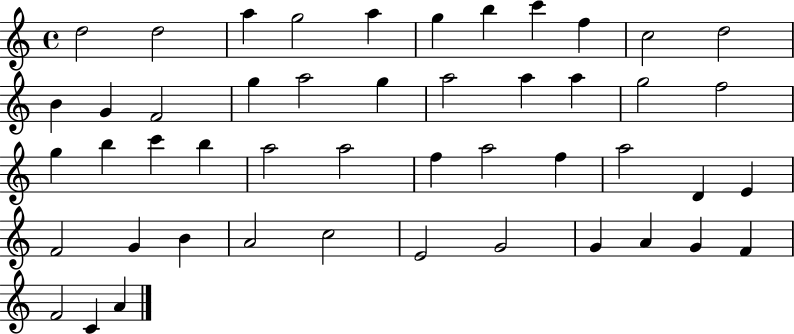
X:1
T:
M:C
L:1/8
K:C
d4 d4 | a2 g4 a2 | g2 b2 c'2 f2 | c4 d4 |
B2 G2 F4 | g2 a4 g2 | a4 a2 a2 | g4 f4 |
g2 b2 c'2 b2 | a4 a4 | f2 a4 f2 | a4 D2 E2 |
F4 G2 B2 | A4 c4 | E4 G4 | G2 A2 G2 F2 |
F4 C2 A2 |]